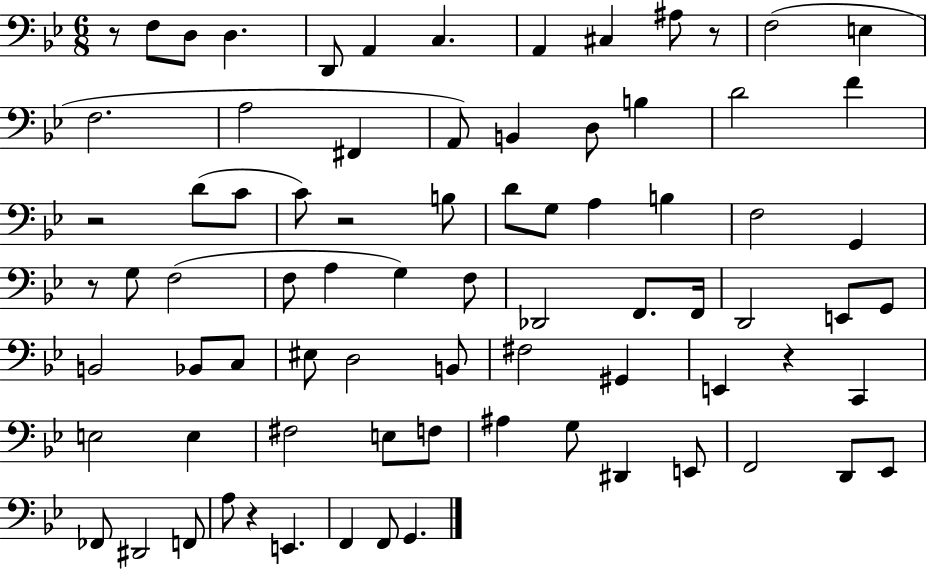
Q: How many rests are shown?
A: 7